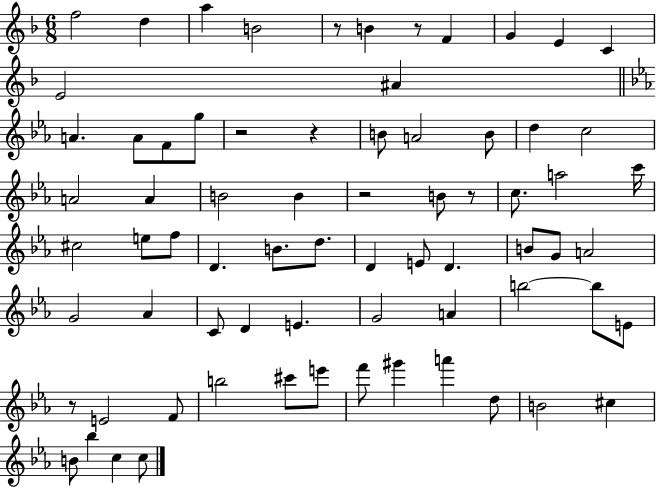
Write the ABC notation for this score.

X:1
T:
M:6/8
L:1/8
K:F
f4 d2 | a2 =B4 | z =B2 z F2 | G2 E2 C2 |
E4 ^A2 ||
K:Cm
=A3 =A F g | z4 z2 | =B =A4 =B | d2 c4 |
=A4 =A2 | =B4 =B2 | z4 =B z | c3/2 =a4 c'/2 |
^c4 =e f | D3 =B3/2 d3/2 | D2 =E D3 | =B G =A4 |
G4 A2 | C D2 =E3 | G4 =A2 | =b4- =b =E |
z =E4 F | =b4 ^c' =e' | f' ^g'2 =a'2 d | =B4 ^c2 |
=B _b2 c2 c |]